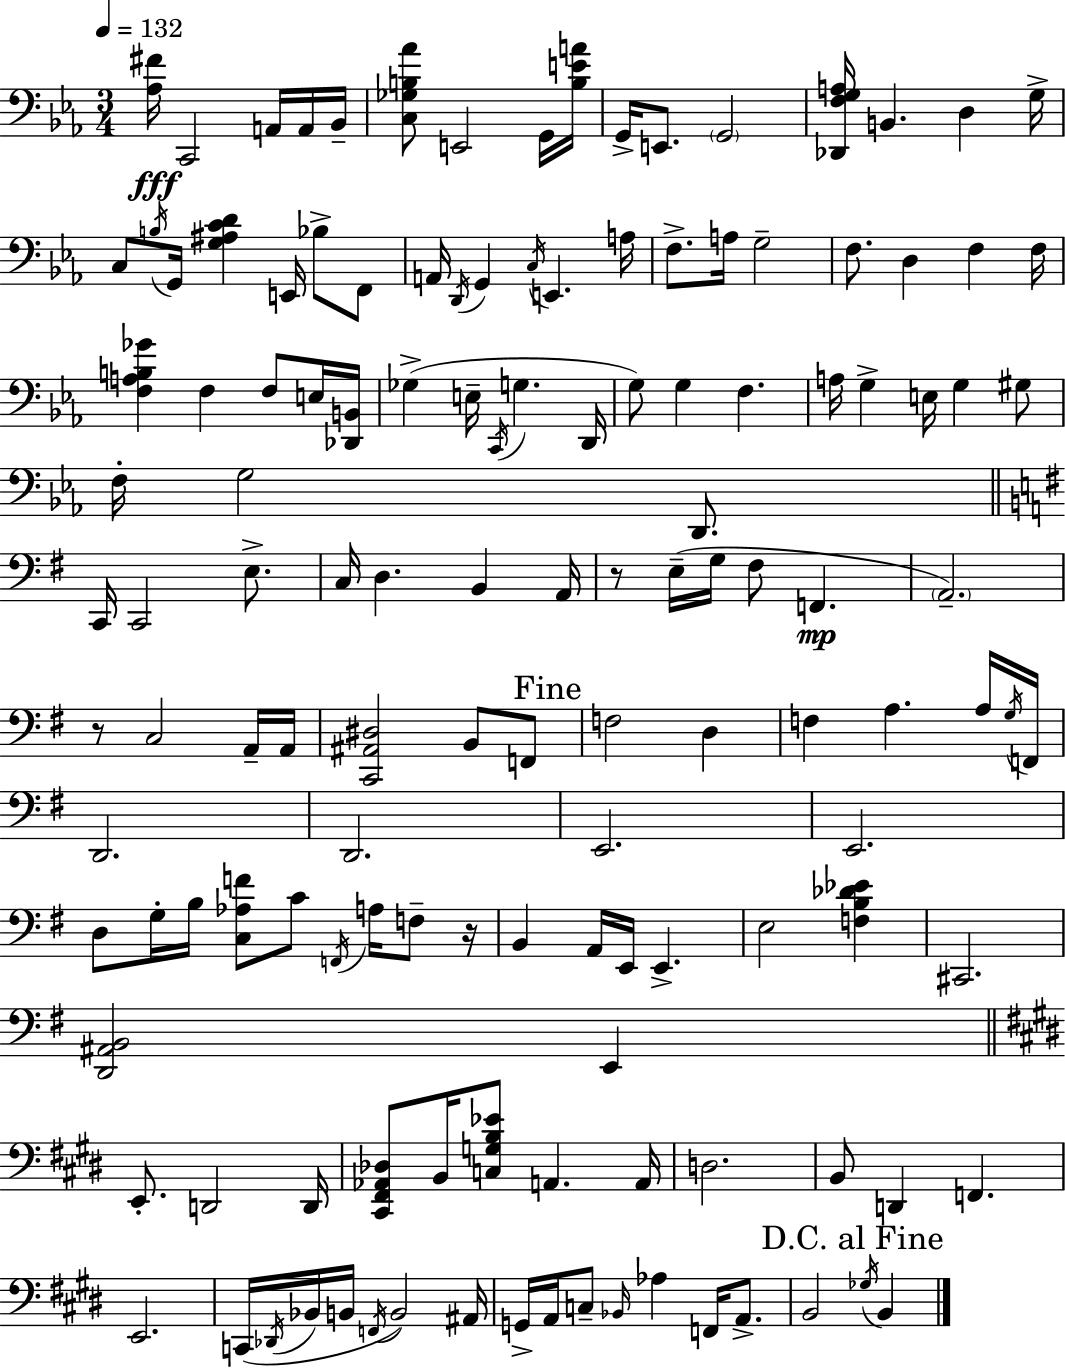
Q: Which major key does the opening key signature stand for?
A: Eb major